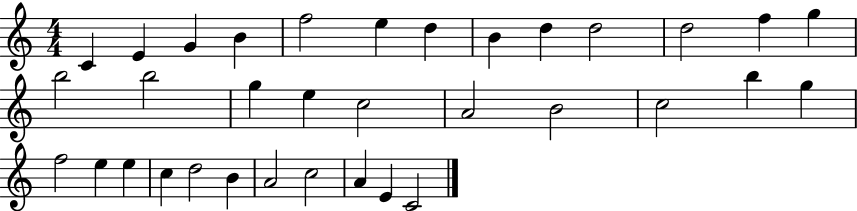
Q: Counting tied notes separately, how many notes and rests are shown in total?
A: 34